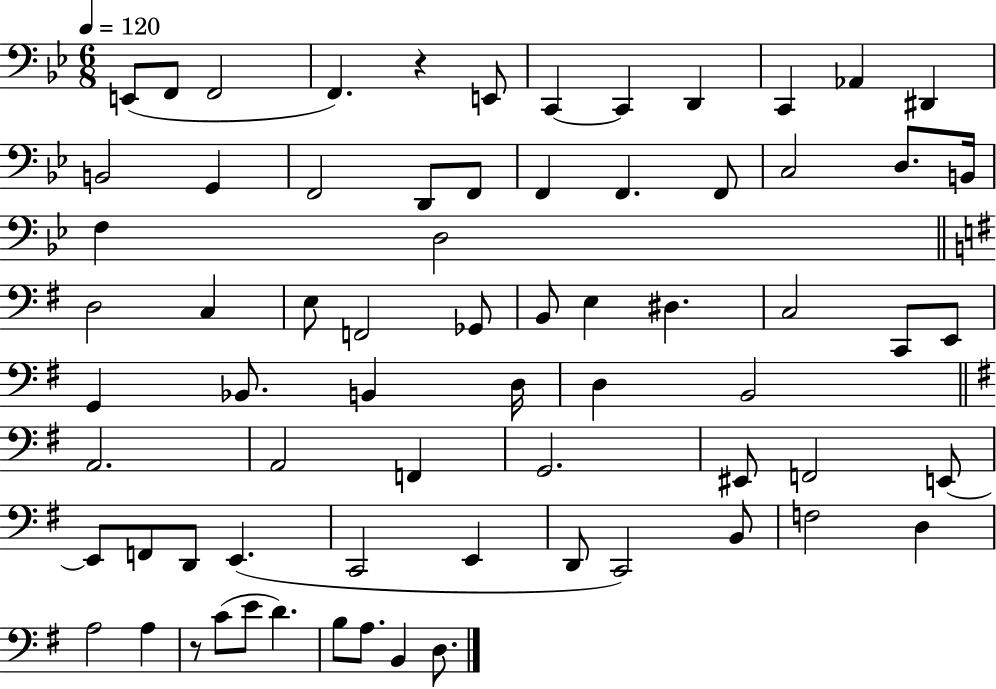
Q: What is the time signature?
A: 6/8